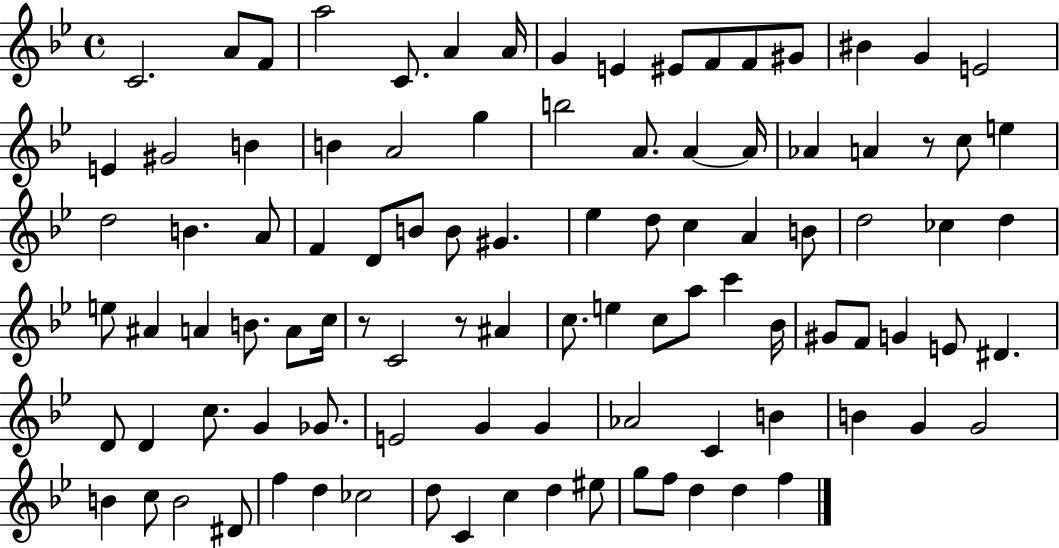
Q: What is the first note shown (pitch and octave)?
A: C4